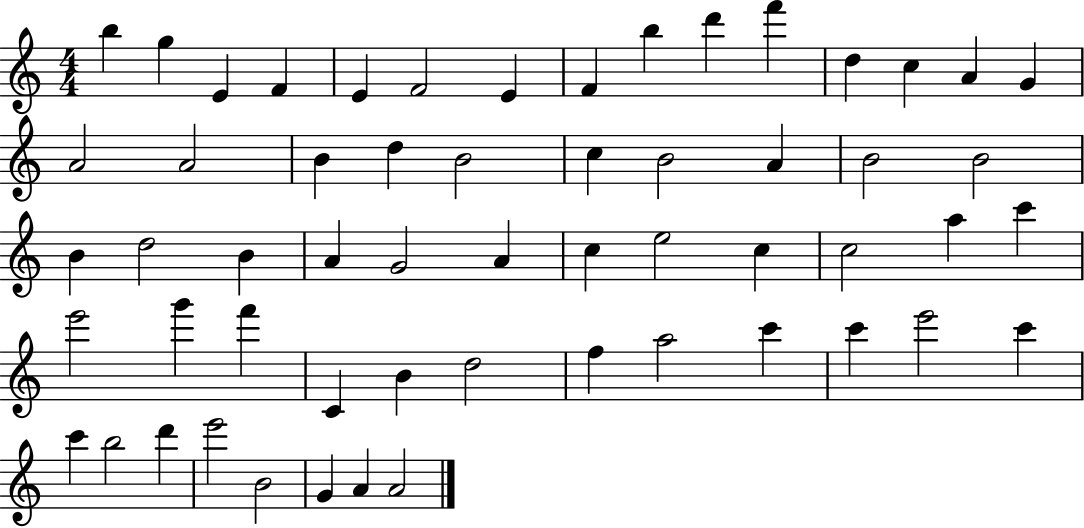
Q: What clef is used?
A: treble